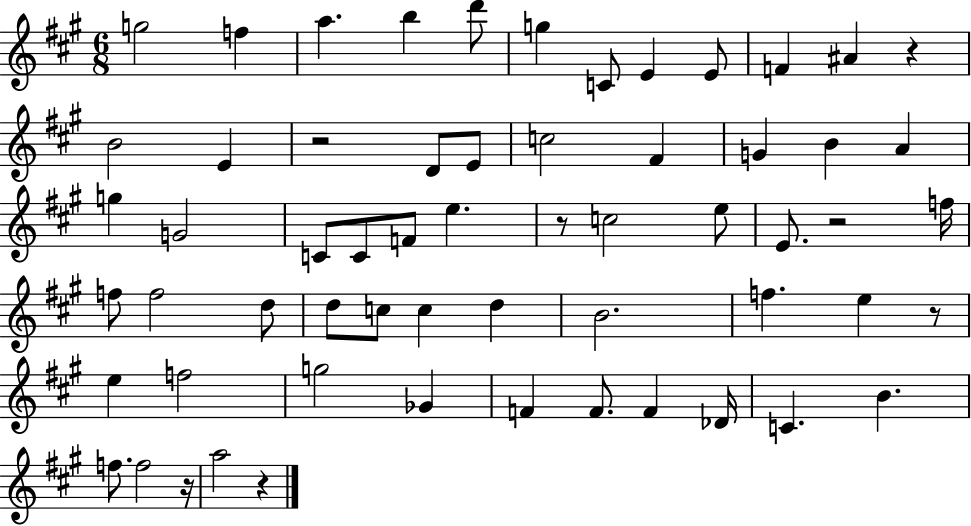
G5/h F5/q A5/q. B5/q D6/e G5/q C4/e E4/q E4/e F4/q A#4/q R/q B4/h E4/q R/h D4/e E4/e C5/h F#4/q G4/q B4/q A4/q G5/q G4/h C4/e C4/e F4/e E5/q. R/e C5/h E5/e E4/e. R/h F5/s F5/e F5/h D5/e D5/e C5/e C5/q D5/q B4/h. F5/q. E5/q R/e E5/q F5/h G5/h Gb4/q F4/q F4/e. F4/q Db4/s C4/q. B4/q. F5/e. F5/h R/s A5/h R/q